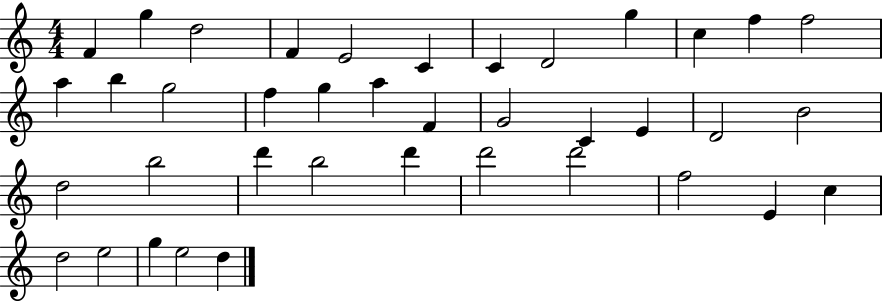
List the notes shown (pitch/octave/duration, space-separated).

F4/q G5/q D5/h F4/q E4/h C4/q C4/q D4/h G5/q C5/q F5/q F5/h A5/q B5/q G5/h F5/q G5/q A5/q F4/q G4/h C4/q E4/q D4/h B4/h D5/h B5/h D6/q B5/h D6/q D6/h D6/h F5/h E4/q C5/q D5/h E5/h G5/q E5/h D5/q